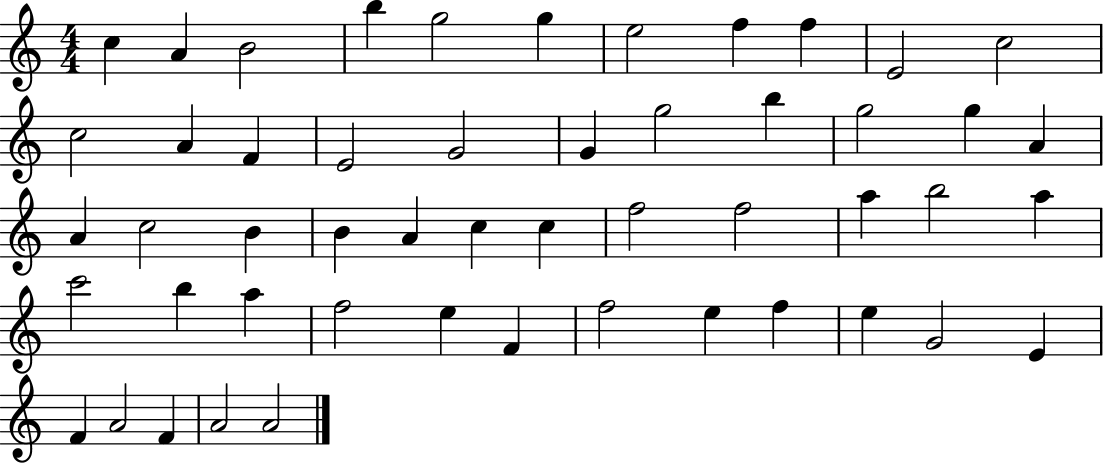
X:1
T:
M:4/4
L:1/8
K:C
c2 A2 B4 | b2 g4 g2 | e4 f2 f2 | E4 c4 |
c4 A2 F2 | E4 G4 | G2 g4 b2 | g4 g2 A2 |
A2 c4 B2 | B2 A2 c2 c2 | f4 f4 | a2 b4 a2 |
c'4 b2 a2 | f4 e2 F2 | f4 e2 f2 | e2 G4 E2 |
F2 A4 F2 | A4 A4 |]